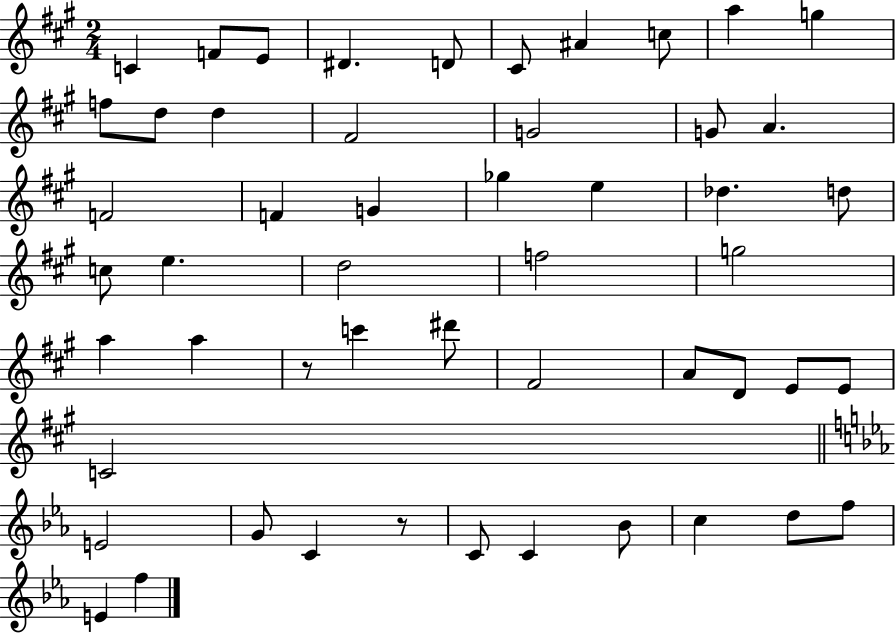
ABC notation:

X:1
T:
M:2/4
L:1/8
K:A
=C2 =F E | ^D3 =D | C ^A2 =c | a2 =g2 |
=f d d2 | F4 | =G4 | =G A3 |
=F4 | =F2 =G2 | _g2 e2 | _d3 =d |
=c e3 | d4 | =f4 | =g4 |
a2 a2 | z =c'2 ^d' | F4 | A D E E |
=C4 ||
K:Eb
=E4 | G C2 z | C C2 B | c2 d f |
=E2 f2 |]